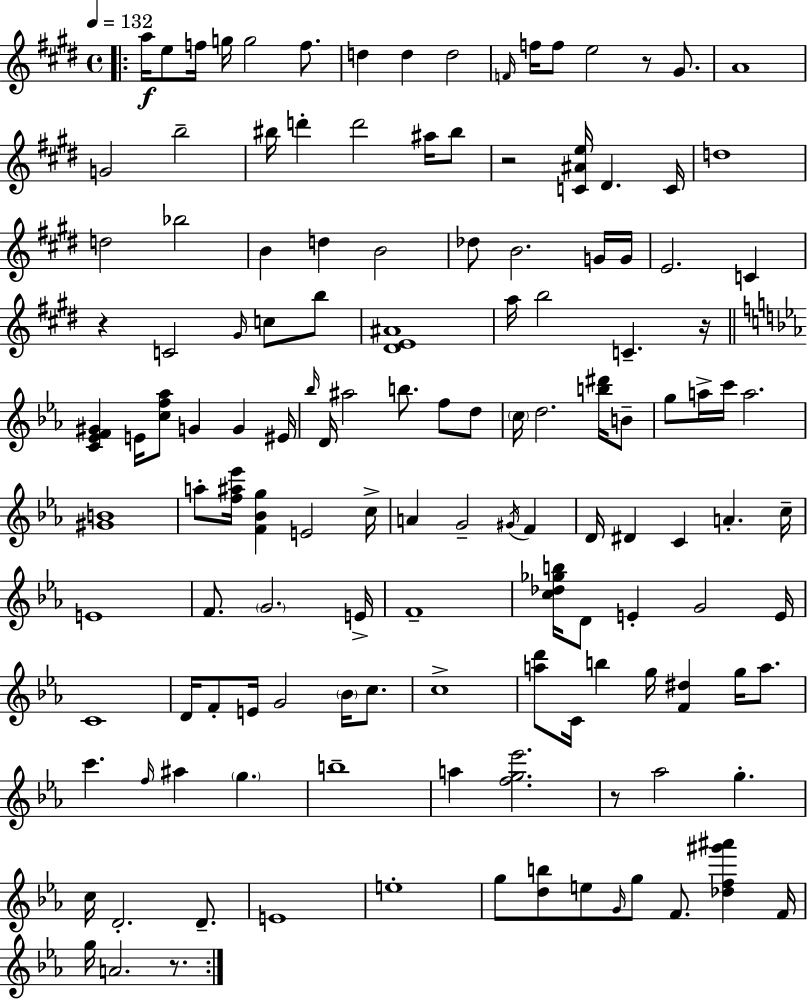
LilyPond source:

{
  \clef treble
  \time 4/4
  \defaultTimeSignature
  \key e \major
  \tempo 4 = 132
  \repeat volta 2 { \bar ".|:" a''16\f e''8 f''16 g''16 g''2 f''8. | d''4 d''4 d''2 | \grace { f'16 } f''16 f''8 e''2 r8 gis'8. | a'1 | \break g'2 b''2-- | bis''16 d'''4-. d'''2 ais''16 bis''8 | r2 <c' ais' e''>16 dis'4. c'16 | d''1 | \break d''2 bes''2 | b'4 d''4 b'2 | des''8 b'2. g'16 g'16 | e'2. c'4 | \break r4 c'2 \grace { gis'16 } c''8 b''8 | <dis' e' ais'>1 | a''16 b''2 c'4.-- r16 | \bar "||" \break \key c \minor <c' ees' f' gis'>4 e'16 <c'' f'' aes''>8 g'4 g'4 eis'16 | \grace { bes''16 } d'16 ais''2 b''8. f''8 d''8 | \parenthesize c''16 d''2. <b'' dis'''>16 b'8-- | g''8 a''16-> c'''16 a''2. | \break <gis' b'>1 | a''8-. <f'' ais'' ees'''>16 <f' bes' g''>4 e'2 c''16-> | a'4 g'2-- \acciaccatura { gis'16 } f'4 | d'16 dis'4 c'4 a'4.-. c''16-- | \break e'1 | f'8. \parenthesize g'2. e'16-> | f'1-- | <c'' des'' ges'' b''>16 d'8 e'4-. g'2 e'16 | \break c'1 | d'16 f'8-. e'16 g'2 \parenthesize bes'16 c''8. | c''1-> | <a'' d'''>8 c'16 b''4 g''16 <f' dis''>4 g''16 a''8. | \break c'''4. \grace { f''16 } ais''4 \parenthesize g''4. | b''1-- | a''4 <f'' g'' ees'''>2. | r8 aes''2 g''4.-. | \break c''16 d'2.-. d'8.-- | e'1 | e''1-. | g''8 <d'' b''>8 e''8 \grace { g'16 } g''8 f'8. <des'' f'' gis''' ais'''>4 f'16 | \break g''16 a'2. r8. | }
}